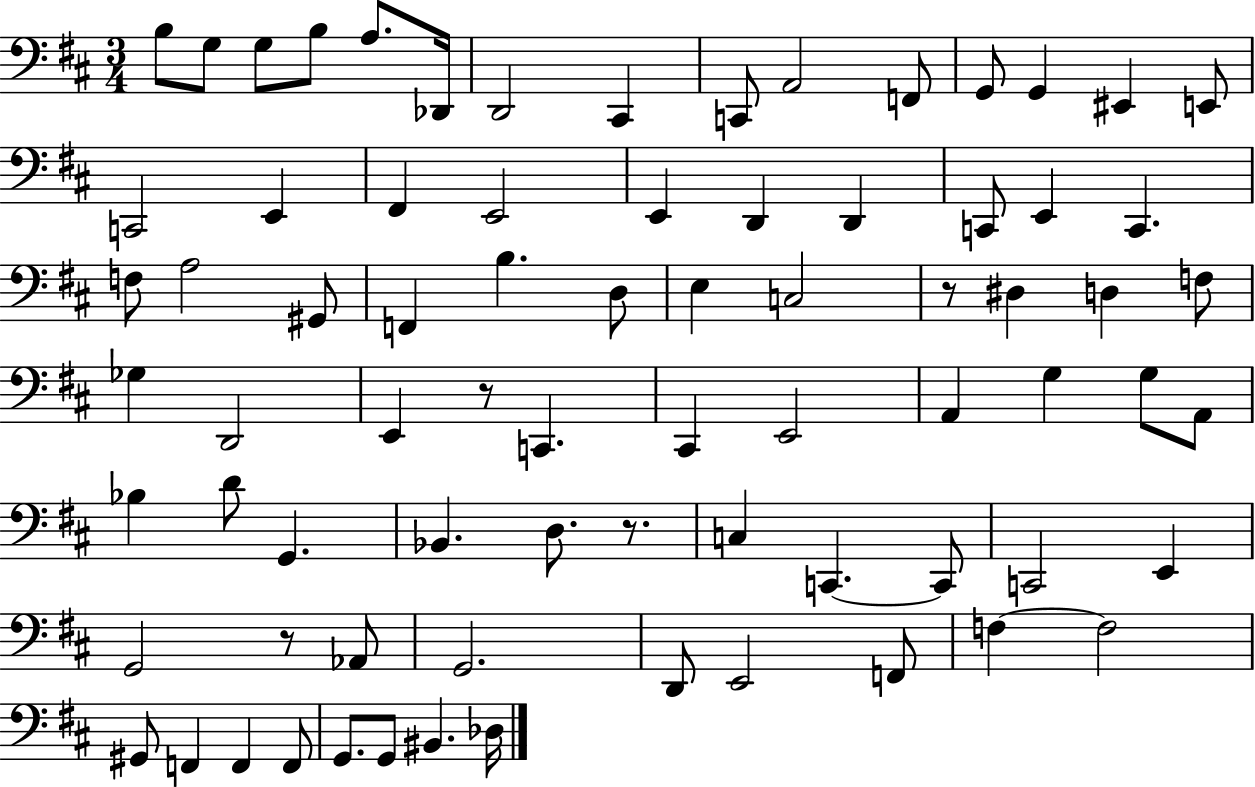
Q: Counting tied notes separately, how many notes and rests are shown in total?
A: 76